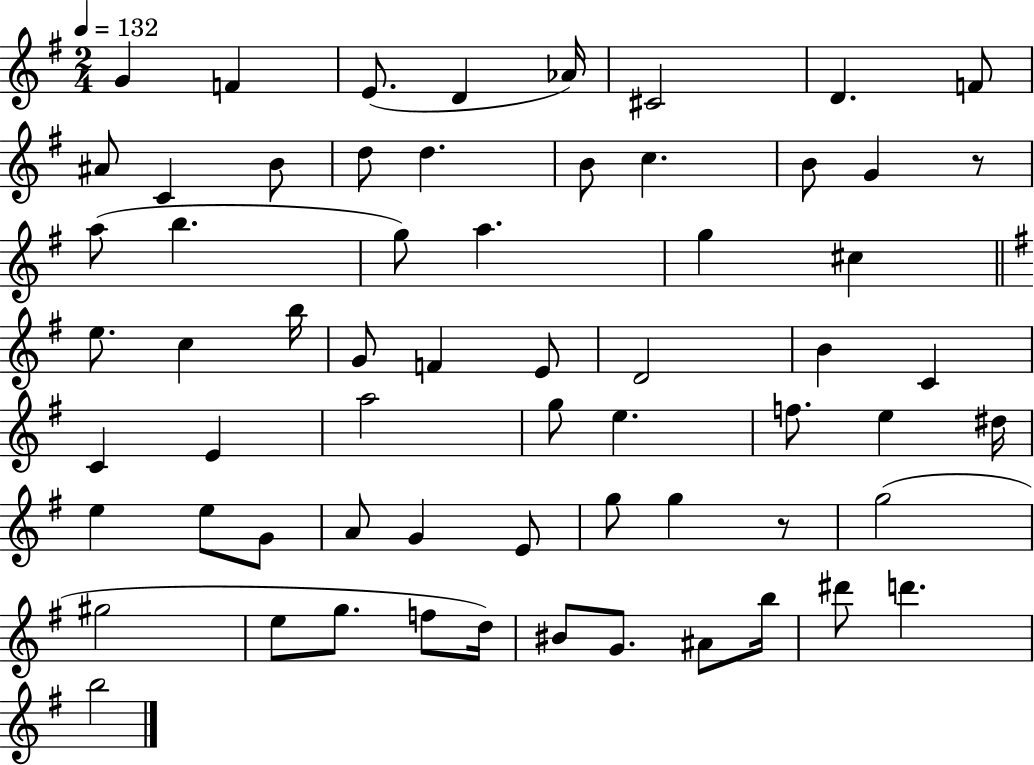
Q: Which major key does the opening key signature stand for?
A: G major